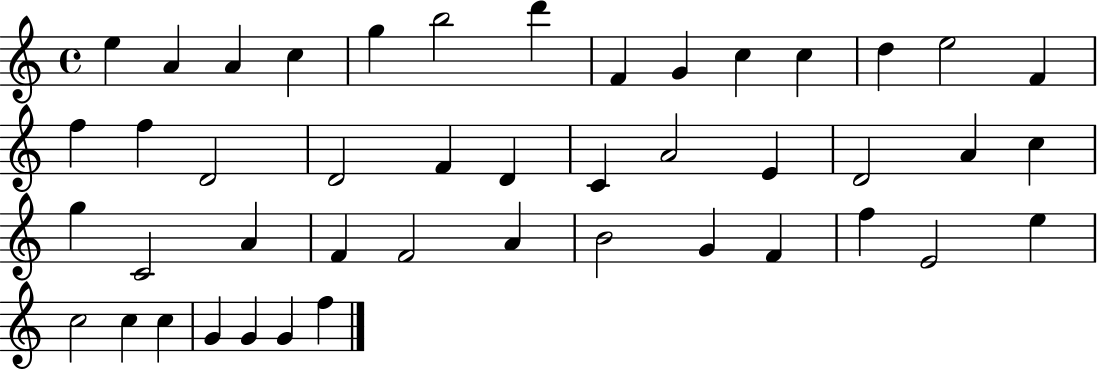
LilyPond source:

{
  \clef treble
  \time 4/4
  \defaultTimeSignature
  \key c \major
  e''4 a'4 a'4 c''4 | g''4 b''2 d'''4 | f'4 g'4 c''4 c''4 | d''4 e''2 f'4 | \break f''4 f''4 d'2 | d'2 f'4 d'4 | c'4 a'2 e'4 | d'2 a'4 c''4 | \break g''4 c'2 a'4 | f'4 f'2 a'4 | b'2 g'4 f'4 | f''4 e'2 e''4 | \break c''2 c''4 c''4 | g'4 g'4 g'4 f''4 | \bar "|."
}